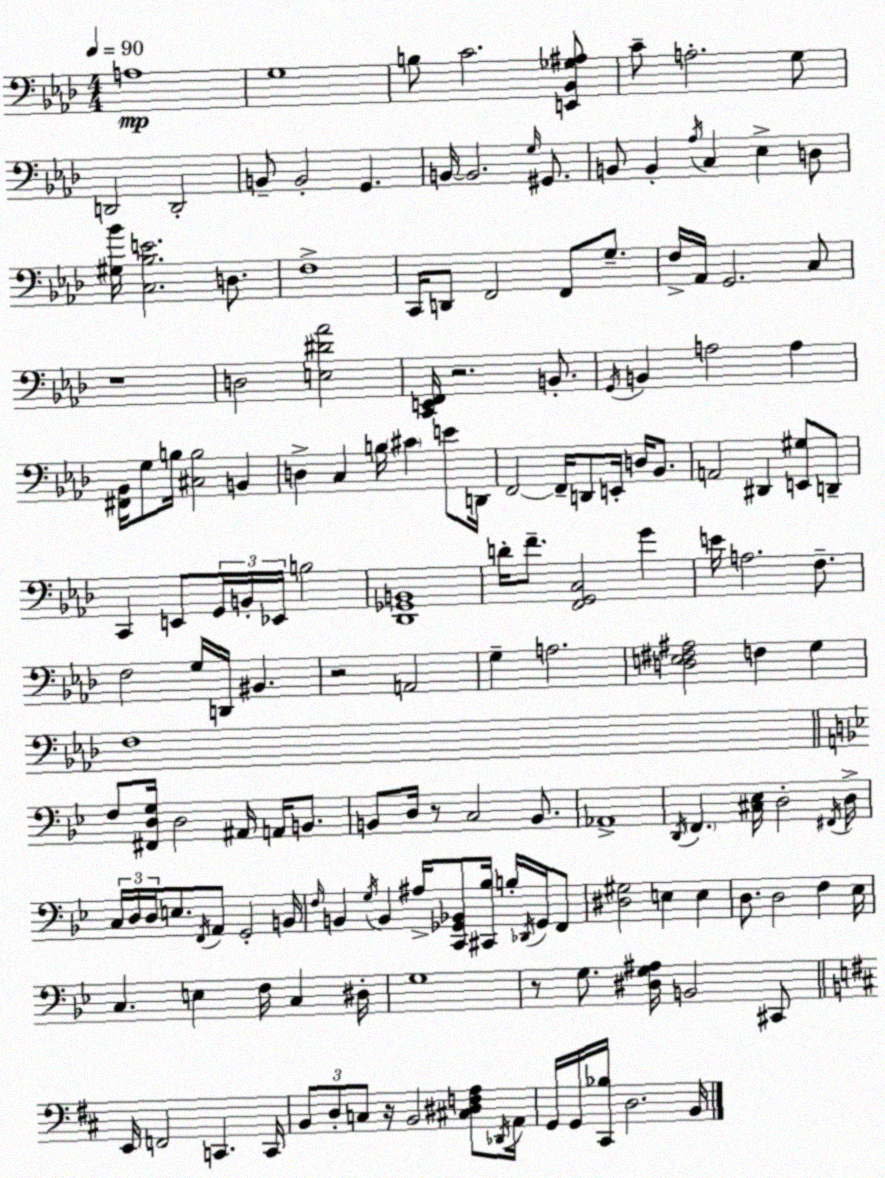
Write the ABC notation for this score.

X:1
T:
M:4/4
L:1/8
Q:1/4=90
K:Ab clef=bass
!mp!=A,8 | G,8 | =B, C6 [=E,,_B,,_G,^A,] | !tenuto!C .=A,6 G, |
=D,,4 .=D,,4 | !tenuto!=B,, .=B,,4 G,,3 | =B,,/2- =B,,6 {G,/2} ^G,,3/2 | =B,, .=B,,2 {/A,/2} C,2 !accent!E,2 =D, |
[^G,B]/2 [C,B,=E]6 =D,3/2 | !accent!F,8 | C,,/2 =D,, F,,4 F,, !tenuto!G,3/2 | !accent!F,/2 A,,/2 G,,6 C, |
z8 | =D,4 [=E,^DA]4 | [C,,=E,,F,,]/2 z6 .=B,,3/2 | {/G,,/2} =B,,2 =A,4 =A,2 |
[^F,,B,,]/2 G, =B,/2 [^C,=B,]4 =B,,2 | !accent!=D,2 C,2 =B,/2 ^C2 =E =D,,/2 | F,,4- !tenuto!F,,/2 =D,, .=E,,/2 =D,/2 B,,3/2 | =A,,4 ^D,,2 [=E,,^G,] !tenuto!=D,, |
C,,2 =E,, (3G,,/2 .=B,,/2 _E,,/2 =B,4 | [D,,_G,,=B,,]8 | .=D/2 !tenuto!F3/2 [F,,G,,C,]4 G2 | =E/2 =A,6 !tenuto!F,3/2 |
F,4 G,/2 =D,,/2 ^B,,3 | z4 =A,,4 | !tenuto!G,2 =A,6 | [=D,=E,^F,^A,]4 =F,2 G,2 |
F,8 ||
K:Bb clef=bass
F, [^F,,D,G,]/2 D,4 ^A,,/2 =A,,/2 =B,,3/2 | =B,, D,/2 z C,4 =B,,3/2 | !accent!_A,,8 | {/D,,/2} F,,3 [^C,E,]/2 .D,4 {/^F,,/2} !accent!D,/2 |
(3C,/2 D,/2 D,/2 =E,3/2 {/F,,/2} A,, .G,,4 =B,,/2 | {F,/2} =B,,2 {/G,/2} =B,,2 !accent!^A,/2 [C,,_G,,_B,,] [^C,,_B,]/2 .=B,/2 {/_D,,/2} _G,,/2 F,, | [^D,^G,]4 =E,2 =E,2 | D,3/2 D,4 F,2 E,/2 |
C,3 =E,2 F,/2 C,2 .^D,/2 | G,8 | z G,3/2 [^D,G,^A,]/2 =B,,4 ^C,, ||
K:D clef=bass
E,,/2 =F,,4 =C,,3 =C,,/2 | (3B,, .D, =C, z/2 B,,4 [^C,^D,=F,A,] {/_D,,/2} A,,/2 | G,,/2 G,,/2 [C,,_B,]/2 D,6 =B,,/2 |]